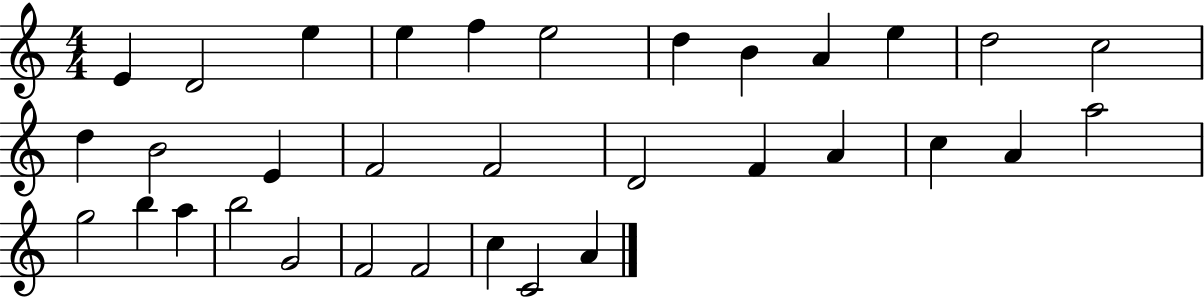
{
  \clef treble
  \numericTimeSignature
  \time 4/4
  \key c \major
  e'4 d'2 e''4 | e''4 f''4 e''2 | d''4 b'4 a'4 e''4 | d''2 c''2 | \break d''4 b'2 e'4 | f'2 f'2 | d'2 f'4 a'4 | c''4 a'4 a''2 | \break g''2 b''4 a''4 | b''2 g'2 | f'2 f'2 | c''4 c'2 a'4 | \break \bar "|."
}